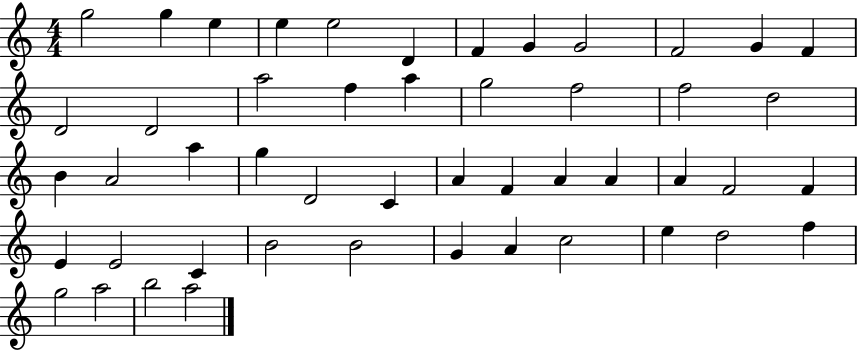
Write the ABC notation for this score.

X:1
T:
M:4/4
L:1/8
K:C
g4 g2 e2 | e2 e4 D2 | F2 G2 G4 | F4 G2 F2 |
D4 D4 | a4 f2 a2 | g4 f4 | f4 d4 |
B2 A4 a2 | g2 D4 C2 | A2 F2 A2 A2 | A2 F4 F2 |
E2 E4 C2 | B4 B4 | G2 A2 c4 | e2 d4 f2 |
g4 a4 | b4 a4 |]